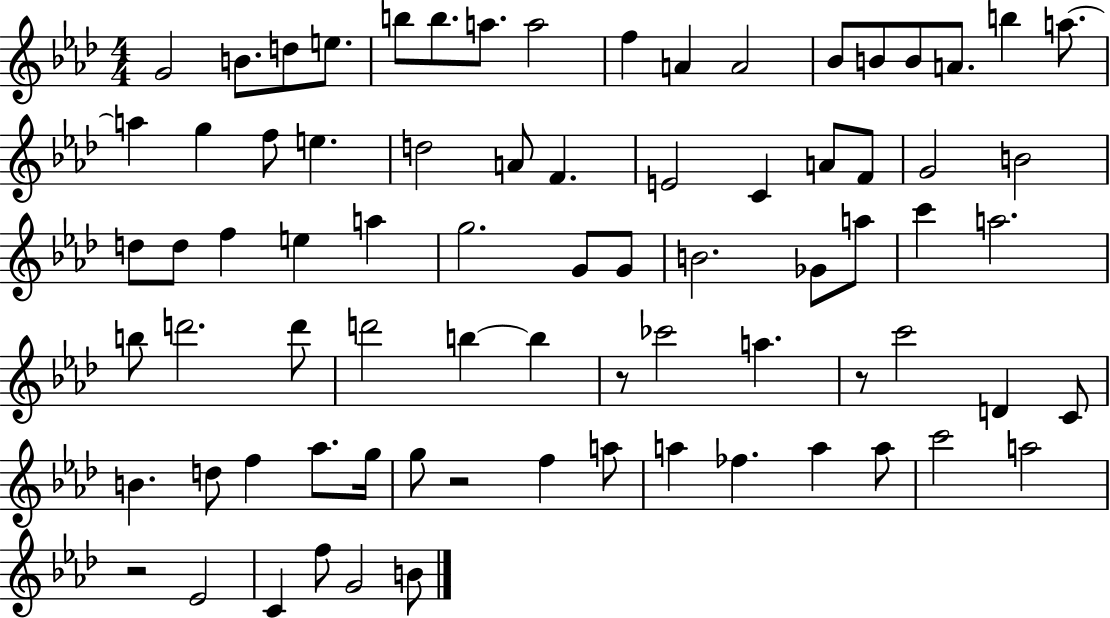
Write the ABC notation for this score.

X:1
T:
M:4/4
L:1/8
K:Ab
G4 =B3/2 =d =e3/2 | =b =b3/2 =a3/2 =a4 | f2 =A2 =A4 | B =B =B =A3/2 =b2 =a3/2- |
=a2 g2 f =e3 | =d4 =A F3 | =E4 C2 =A F | G4 =B4 |
=d =d f2 =e2 =a2 | g6 G G | =B6 _G =a | c'2 =a6 |
=b =d'6 =d' | =d'4 =b2- =b2 | z _c'4 =a3 | z c'4 =D2 C |
=B3 =d f2 a3/2 g/2 | g z4 f2 =a | =a2 _f3 =a2 =a | c'4 =a4 |
z4 E4 | C2 f G4 =B |]